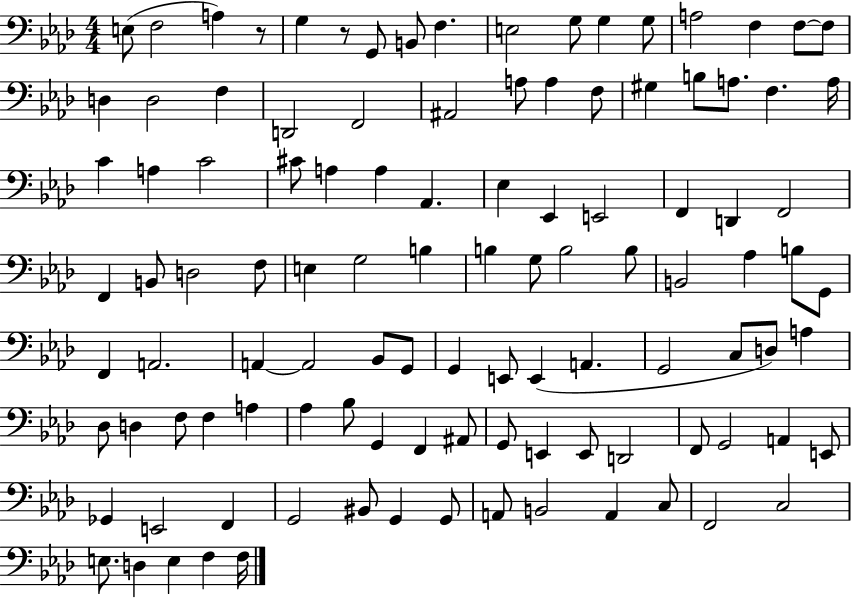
X:1
T:
M:4/4
L:1/8
K:Ab clef=bass
(=E, F,4 =A,2) z | G,2 z G,, =B,, F,3 | =E,4 G, G,2 G, | =A,4 F,2 F,- F, |
=D,2 =D,4 F,2 | =D,,4 F,,4 | ^A,,4 =A, =A,2 F, | ^G,2 =B, =A,3/2 F,3 =A,/2 |
C2 =A,2 C4 | ^C =A,2 =A,2 _A,,3 | E,2 E,,2 =E,,4 | F,,2 =D,,2 F,,4 |
F,,2 =B,, =D,4 F, | =E,2 G,4 =B,2 | =B,2 G, =B,4 =B, | =B,,4 A,2 =B, G,, |
F,,2 =A,,6 | =A,,2- =A,,4 B,, G,, | G,,2 =E,, (=E,,2 =A,,3 | G,,4 C, =D,) =A,2 |
D, =D,2 F, F,2 =A,2 | A,2 B, G,,2 F,,2 ^A,, | G,, =E,,2 =E,, =D,,4 | F,, G,,4 =A,,2 =E,, |
_G,,2 =E,,4 F,,2 | G,,4 ^B,, G,,2 G,, | =A,, =B,,4 =A,,2 C, | F,,4 C,4 |
=E,3/2 =D,2 =E,2 F,2 F,/2 |]